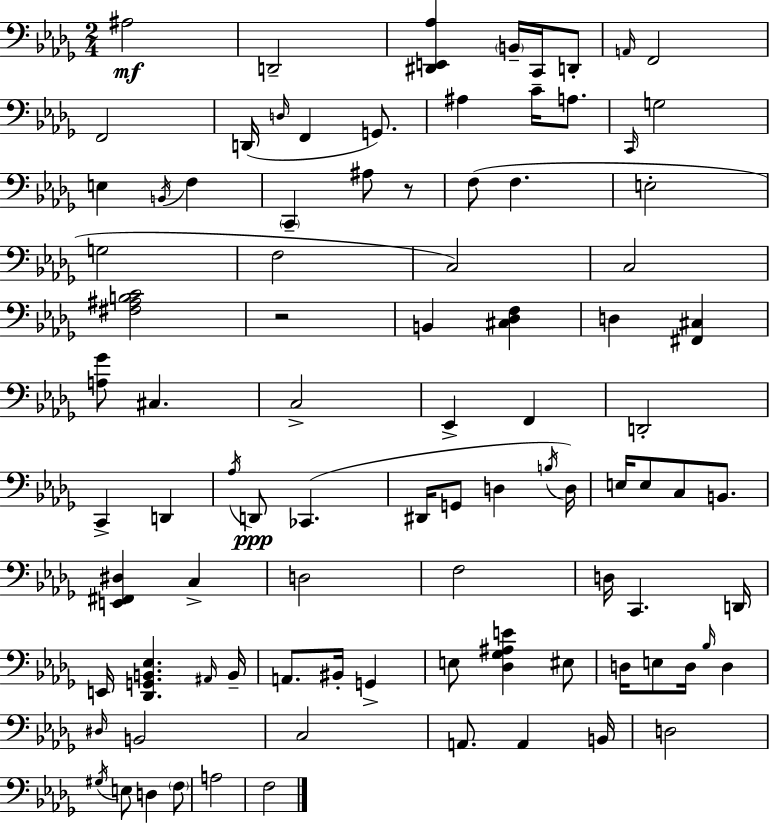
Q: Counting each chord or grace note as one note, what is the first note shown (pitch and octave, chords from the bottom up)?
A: A#3